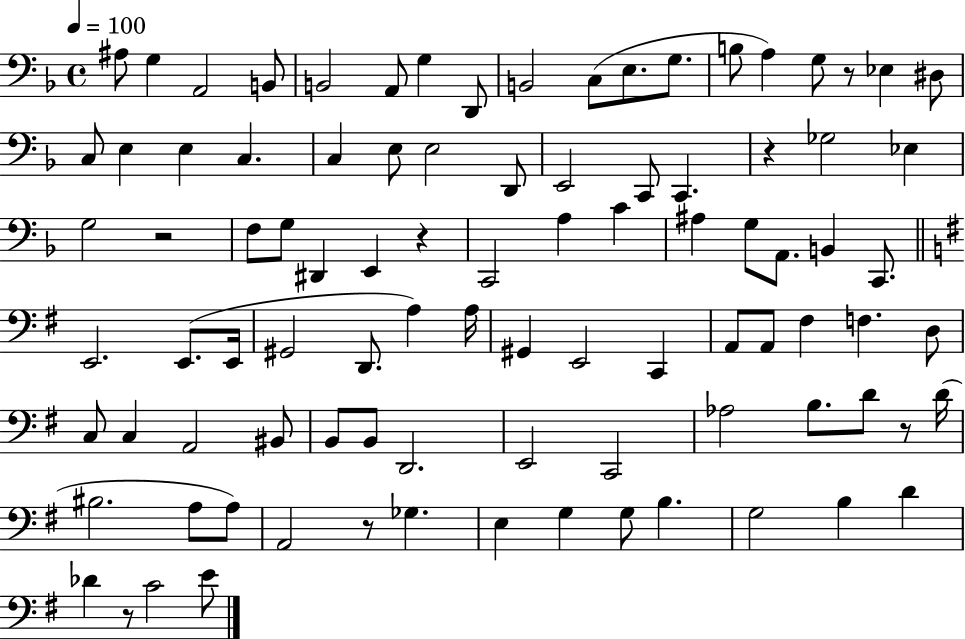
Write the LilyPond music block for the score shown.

{
  \clef bass
  \time 4/4
  \defaultTimeSignature
  \key f \major
  \tempo 4 = 100
  ais8 g4 a,2 b,8 | b,2 a,8 g4 d,8 | b,2 c8( e8. g8. | b8 a4) g8 r8 ees4 dis8 | \break c8 e4 e4 c4. | c4 e8 e2 d,8 | e,2 c,8 c,4. | r4 ges2 ees4 | \break g2 r2 | f8 g8 dis,4 e,4 r4 | c,2 a4 c'4 | ais4 g8 a,8. b,4 c,8. | \break \bar "||" \break \key g \major e,2. e,8.( e,16 | gis,2 d,8. a4) a16 | gis,4 e,2 c,4 | a,8 a,8 fis4 f4. d8 | \break c8 c4 a,2 bis,8 | b,8 b,8 d,2. | e,2 c,2 | aes2 b8. d'8 r8 d'16( | \break bis2. a8 a8) | a,2 r8 ges4. | e4 g4 g8 b4. | g2 b4 d'4 | \break des'4 r8 c'2 e'8 | \bar "|."
}